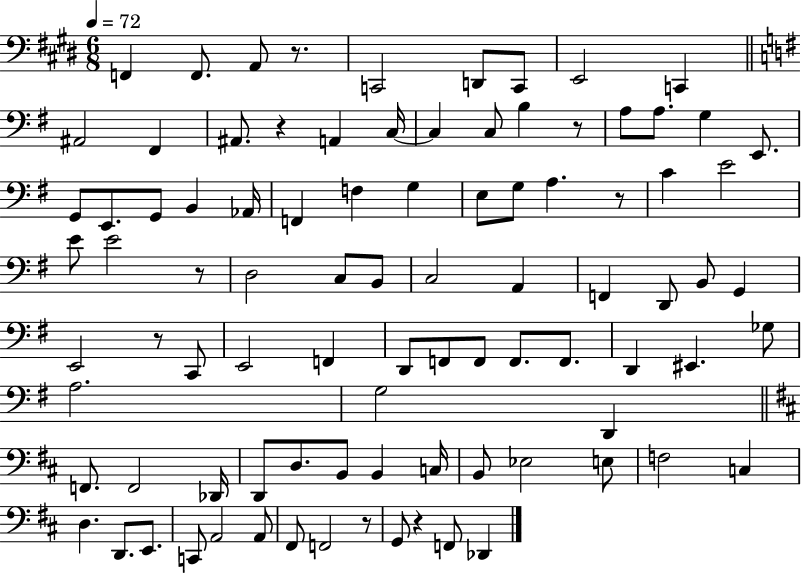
{
  \clef bass
  \numericTimeSignature
  \time 6/8
  \key e \major
  \tempo 4 = 72
  f,4 f,8. a,8 r8. | c,2 d,8 c,8 | e,2 c,4 | \bar "||" \break \key e \minor ais,2 fis,4 | ais,8. r4 a,4 c16~ | c4 c8 b4 r8 | a8 a8. g4 e,8. | \break g,8 e,8. g,8 b,4 aes,16 | f,4 f4 g4 | e8 g8 a4. r8 | c'4 e'2 | \break e'8 e'2 r8 | d2 c8 b,8 | c2 a,4 | f,4 d,8 b,8 g,4 | \break e,2 r8 c,8 | e,2 f,4 | d,8 f,8 f,8 f,8. f,8. | d,4 eis,4. ges8 | \break a2. | g2 d,4 | \bar "||" \break \key b \minor f,8. f,2 des,16 | d,8 d8. b,8 b,4 c16 | b,8 ees2 e8 | f2 c4 | \break d4. d,8. e,8. | c,8 a,2 a,8 | fis,8 f,2 r8 | g,8 r4 f,8 des,4 | \break \bar "|."
}